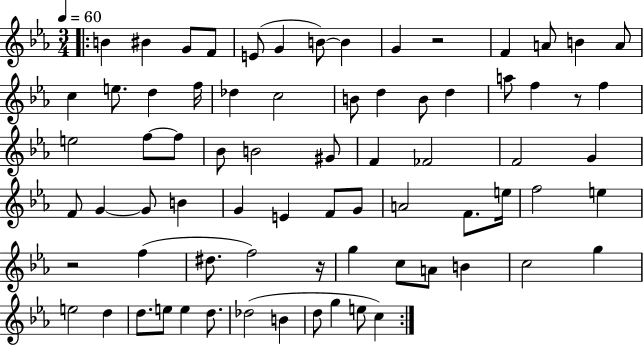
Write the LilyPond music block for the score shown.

{
  \clef treble
  \numericTimeSignature
  \time 3/4
  \key ees \major
  \tempo 4 = 60
  \repeat volta 2 { \bar ".|:" b'4 bis'4 g'8 f'8 | e'8( g'4 b'8~) b'4 | g'4 r2 | f'4 a'8 b'4 a'8 | \break c''4 e''8. d''4 f''16 | des''4 c''2 | b'8 d''4 b'8 d''4 | a''8 f''4 r8 f''4 | \break e''2 f''8~ f''8 | bes'8 b'2 gis'8 | f'4 fes'2 | f'2 g'4 | \break f'8 g'4~ g'8 b'4 | g'4 e'4 f'8 g'8 | a'2 f'8. e''16 | f''2 e''4 | \break r2 f''4( | dis''8. f''2) r16 | g''4 c''8 a'8 b'4 | c''2 g''4 | \break e''2 d''4 | d''8. e''8 e''4 d''8. | des''2( b'4 | d''8 g''4 e''8 c''4) | \break }
}